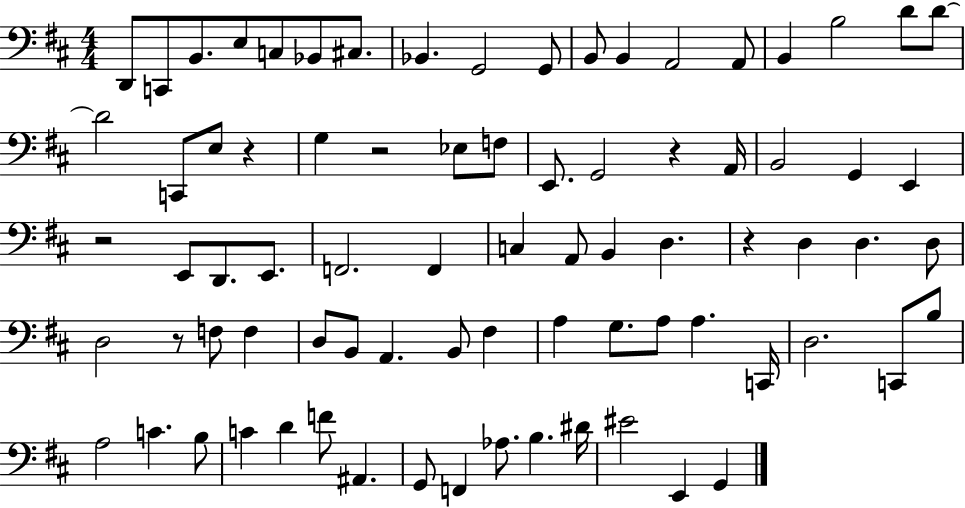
{
  \clef bass
  \numericTimeSignature
  \time 4/4
  \key d \major
  d,8 c,8 b,8. e8 c8 bes,8 cis8. | bes,4. g,2 g,8 | b,8 b,4 a,2 a,8 | b,4 b2 d'8 d'8~ | \break d'2 c,8 e8 r4 | g4 r2 ees8 f8 | e,8. g,2 r4 a,16 | b,2 g,4 e,4 | \break r2 e,8 d,8. e,8. | f,2. f,4 | c4 a,8 b,4 d4. | r4 d4 d4. d8 | \break d2 r8 f8 f4 | d8 b,8 a,4. b,8 fis4 | a4 g8. a8 a4. c,16 | d2. c,8 b8 | \break a2 c'4. b8 | c'4 d'4 f'8 ais,4. | g,8 f,4 aes8. b4. dis'16 | eis'2 e,4 g,4 | \break \bar "|."
}